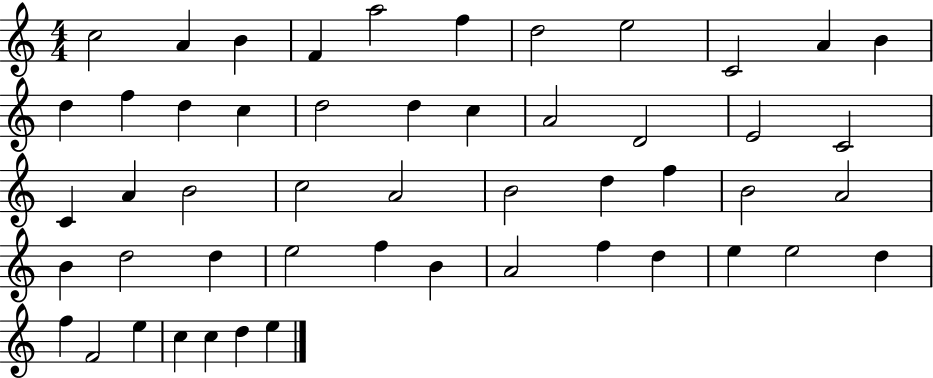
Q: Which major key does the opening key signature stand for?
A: C major